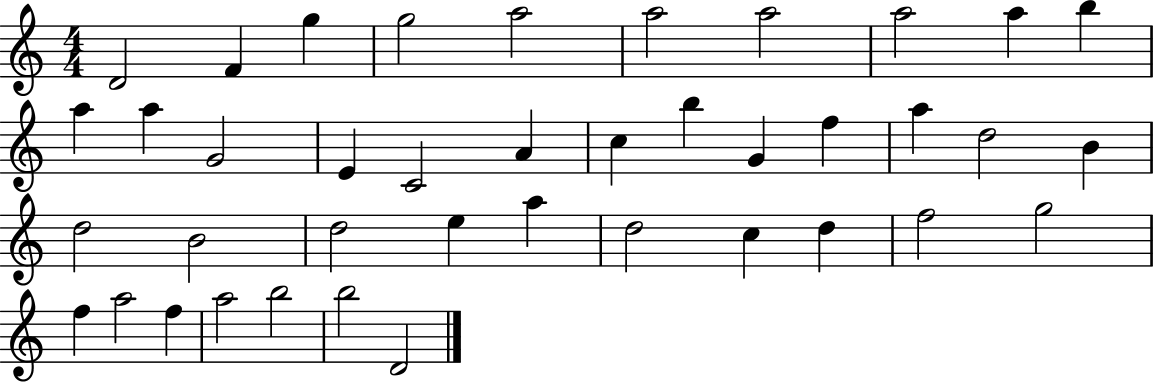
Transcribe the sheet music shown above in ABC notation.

X:1
T:
M:4/4
L:1/8
K:C
D4 F2 g2 | g4 a4 | a4 a4 | a4 a2 b2 |
a2 a2 G4 | E2 C4 A2 | c2 b2 G2 f2 | a2 d4 B2 |
d4 B4 | d4 e2 a2 | d4 c2 d2 | f4 g4 |
f2 a4 f2 | a4 b4 | b4 D4 |]